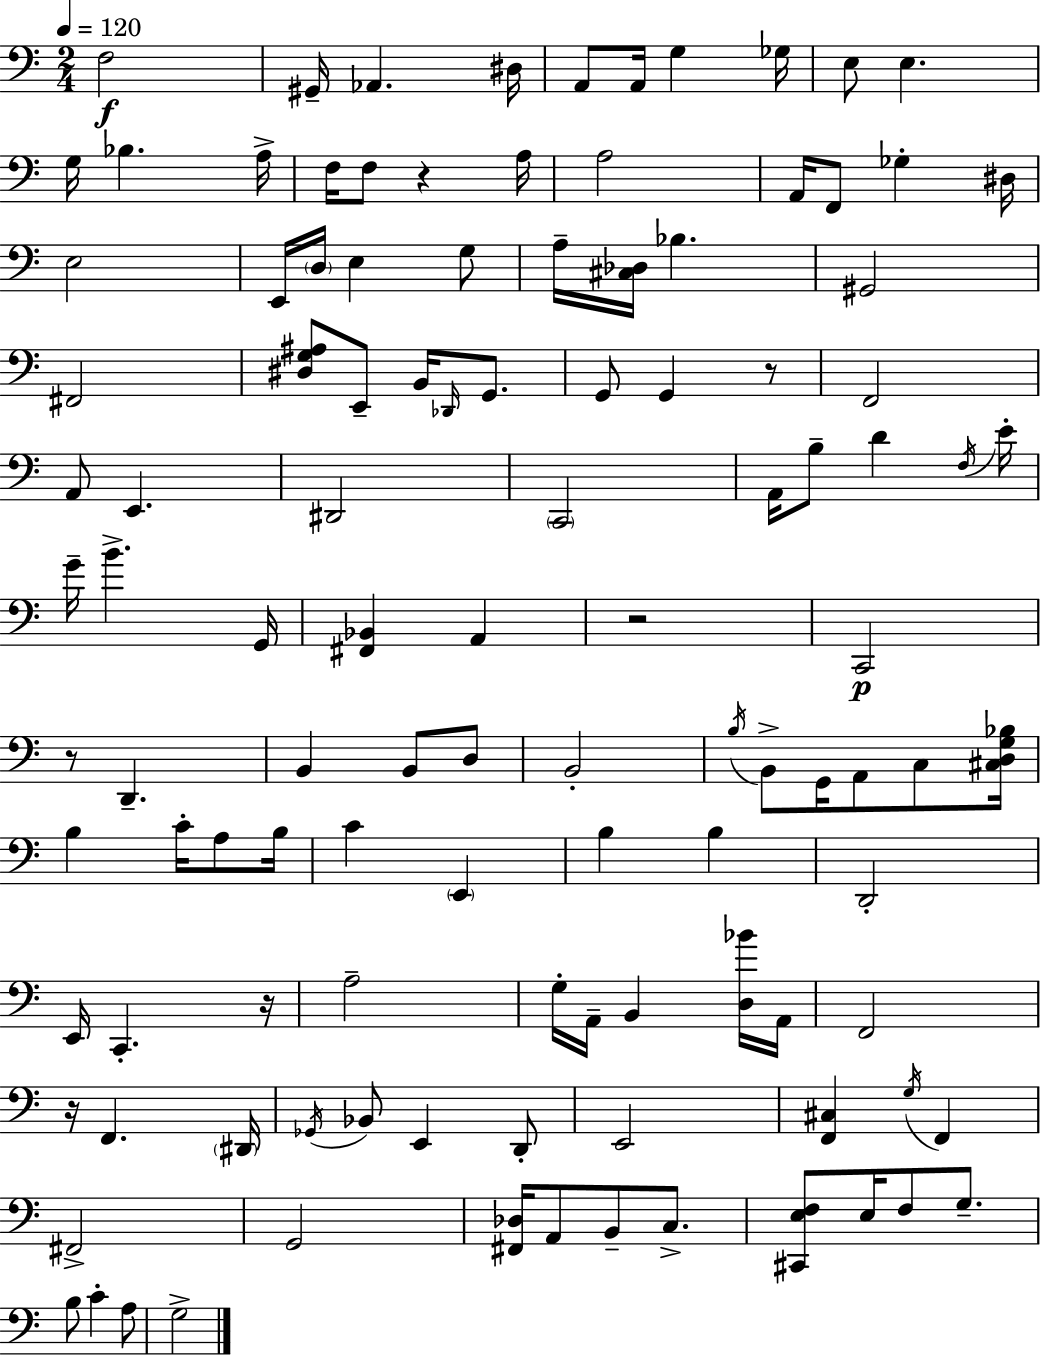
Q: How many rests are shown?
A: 6